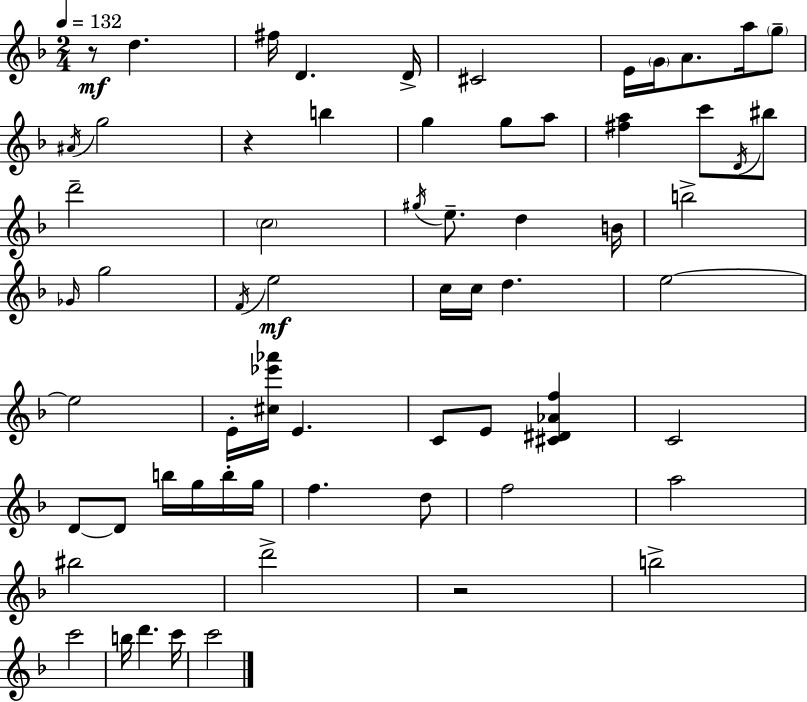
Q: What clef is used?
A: treble